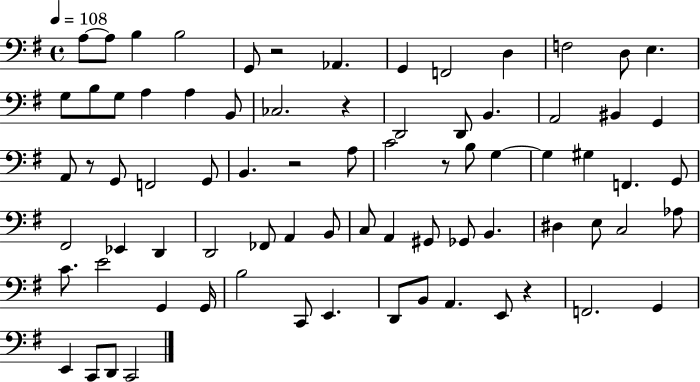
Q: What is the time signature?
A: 4/4